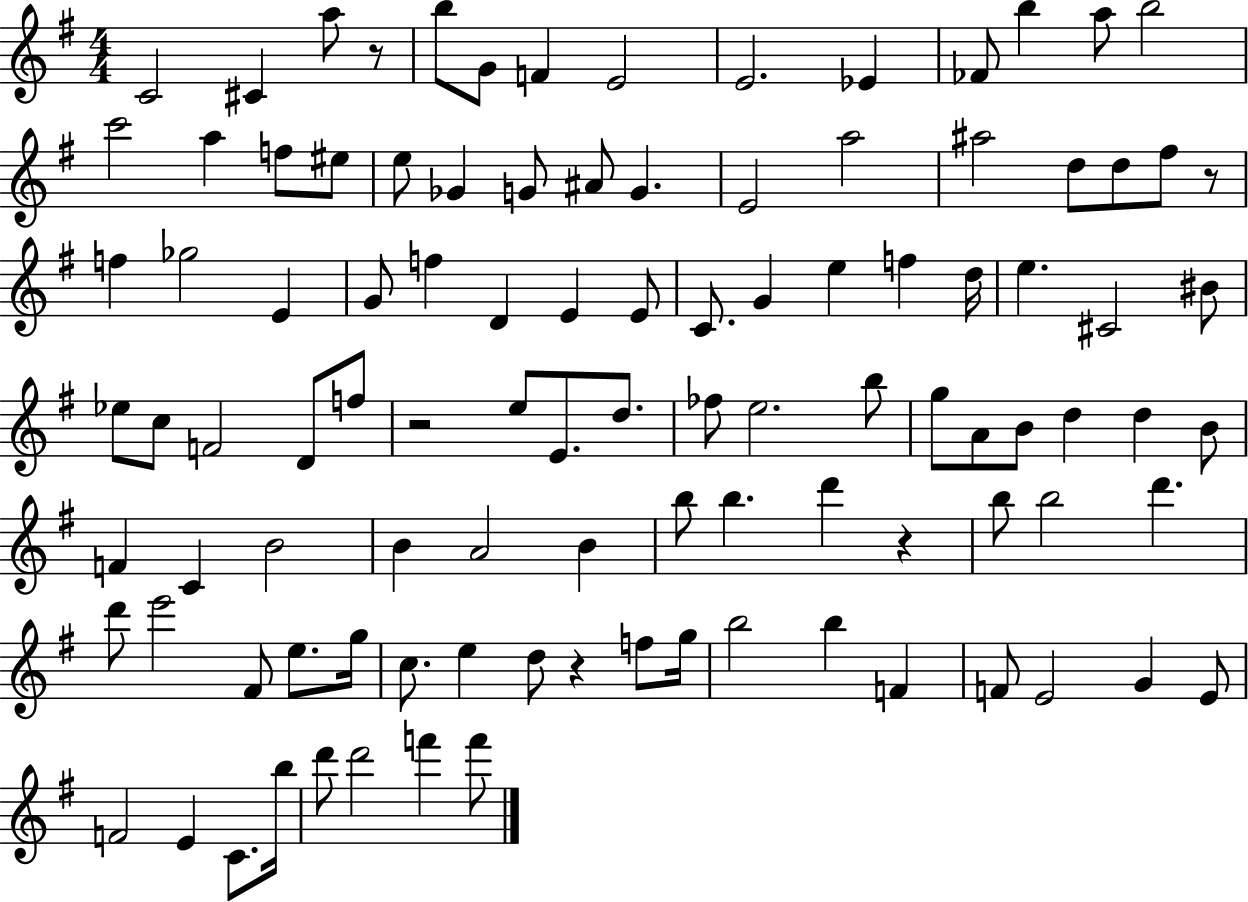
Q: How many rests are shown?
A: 5